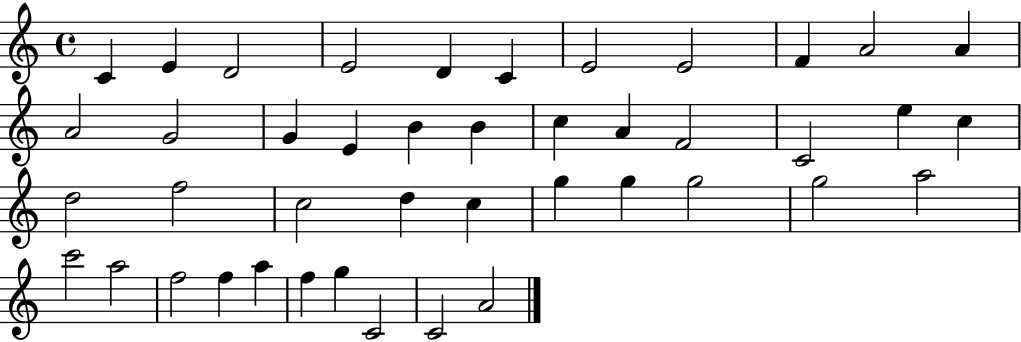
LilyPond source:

{
  \clef treble
  \time 4/4
  \defaultTimeSignature
  \key c \major
  c'4 e'4 d'2 | e'2 d'4 c'4 | e'2 e'2 | f'4 a'2 a'4 | \break a'2 g'2 | g'4 e'4 b'4 b'4 | c''4 a'4 f'2 | c'2 e''4 c''4 | \break d''2 f''2 | c''2 d''4 c''4 | g''4 g''4 g''2 | g''2 a''2 | \break c'''2 a''2 | f''2 f''4 a''4 | f''4 g''4 c'2 | c'2 a'2 | \break \bar "|."
}